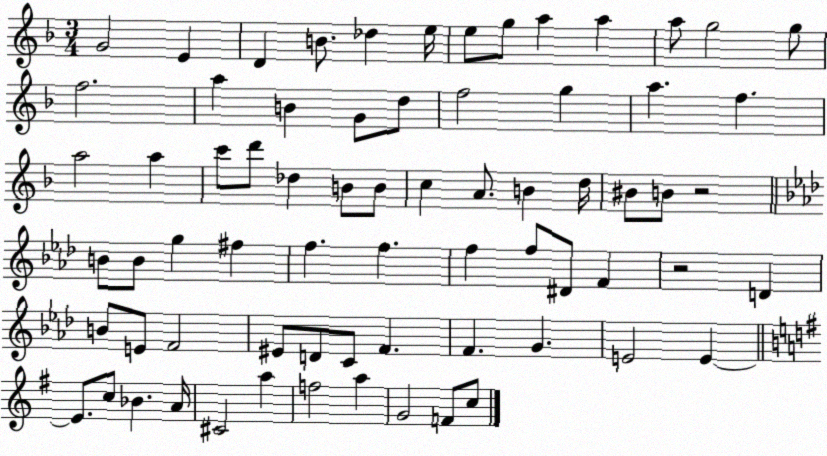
X:1
T:
M:3/4
L:1/8
K:F
G4 E2 | D2 =B3/2 _d2 e/2 | e g a2 a2 | a g4 g |
f6 | a2 =B2 G d | f4 g2 | a3 f3 |
a4 a2 | c' d' _d2 =B =B | c2 A3/2 =B2 d/2 | ^B =B z4 ||
K:Ab
=B =B g2 ^f2 | f3 f3 | f2 f ^D F2 | z4 =D2 |
=B =E F4 | ^E =D C F3 | F3 G3 | =E4 =E2- ||
K:Em
E3/2 c _B3 A/2 | ^C4 a2 | =f4 a2 | G4 =F c |]